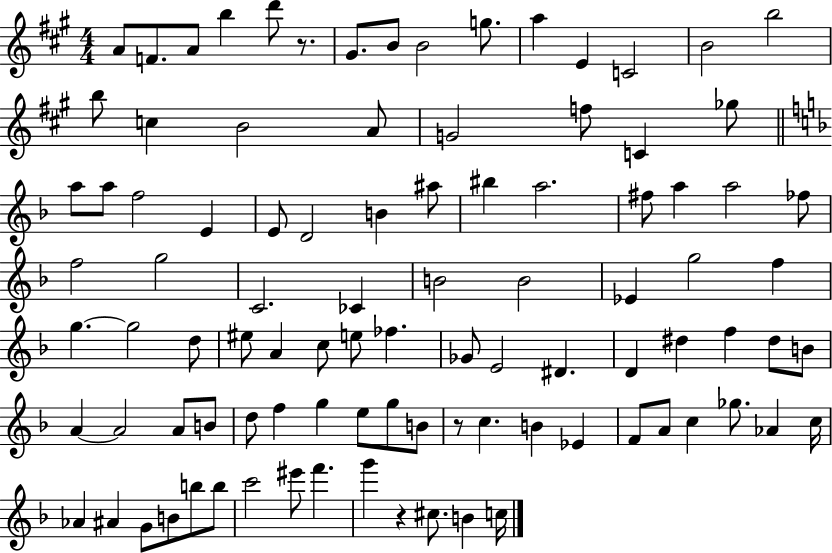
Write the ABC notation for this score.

X:1
T:
M:4/4
L:1/8
K:A
A =F3/2 A b2 d' z3/2 | G3/2 B B4 =g3/2 | a2 E2 =C4 | B4 b4 |
b =c2 B4 A | =G4 =f =C2 _g ||
K:F
a a f4 E2 | E D4 =B2 ^a | ^b2 a6 | ^f a2 a4 _f |
f4 g4 | C6 _C2 | =B4 =B4 | _E2 g4 f2 |
g3- g4 d | ^e A2 c =e _f3 | _G E4 ^D3 | D2 ^d2 f2 ^d =B |
A2- A4 A =B | d f2 g2 e g =B | z c3 =B2 _E2 | F A c2 _g3/2 _A2 c/2 |
_A2 ^A2 G =B =b =b | c'4 ^e' f'3 | g'2 z2 ^c3/2 =B2 =c/2 |]